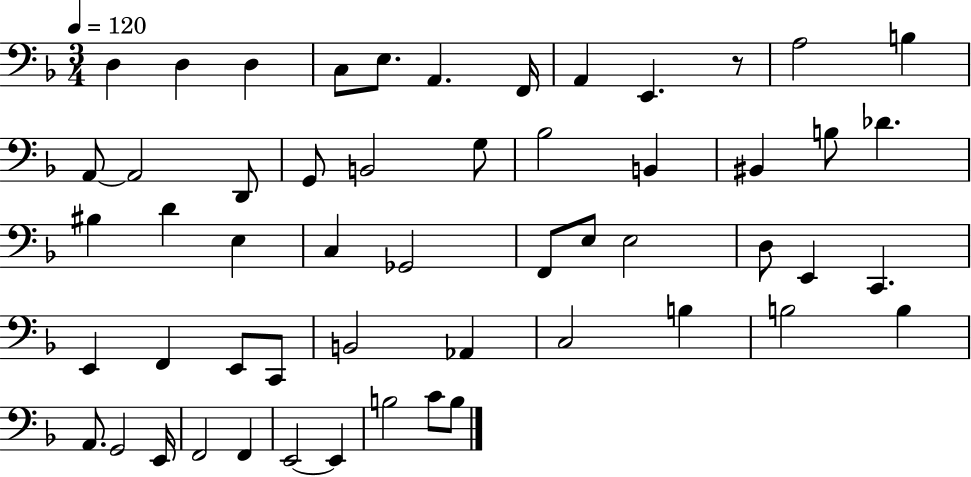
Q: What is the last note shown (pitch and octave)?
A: B3